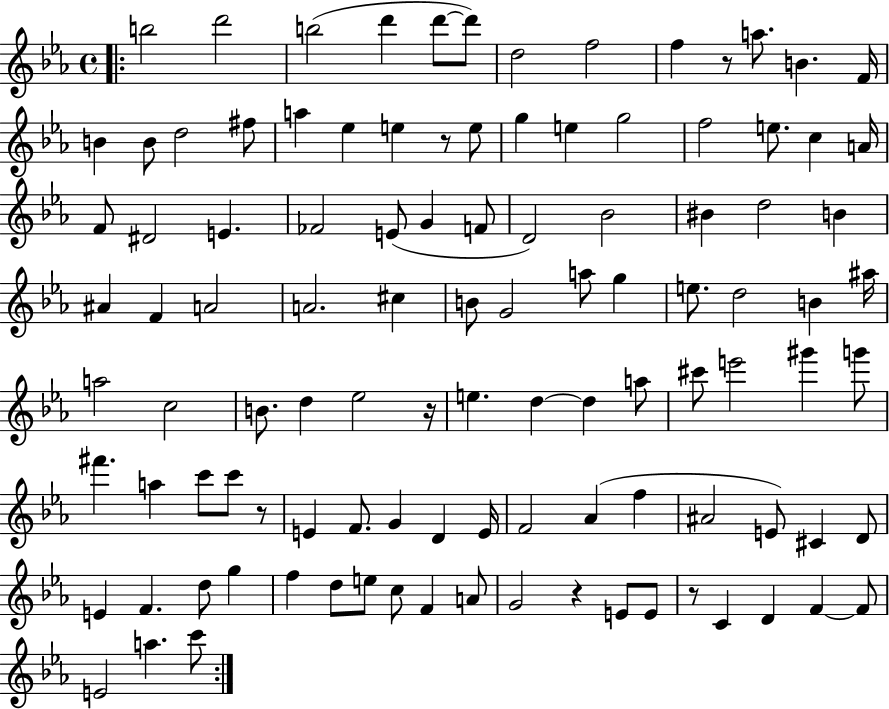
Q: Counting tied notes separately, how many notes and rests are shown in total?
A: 107